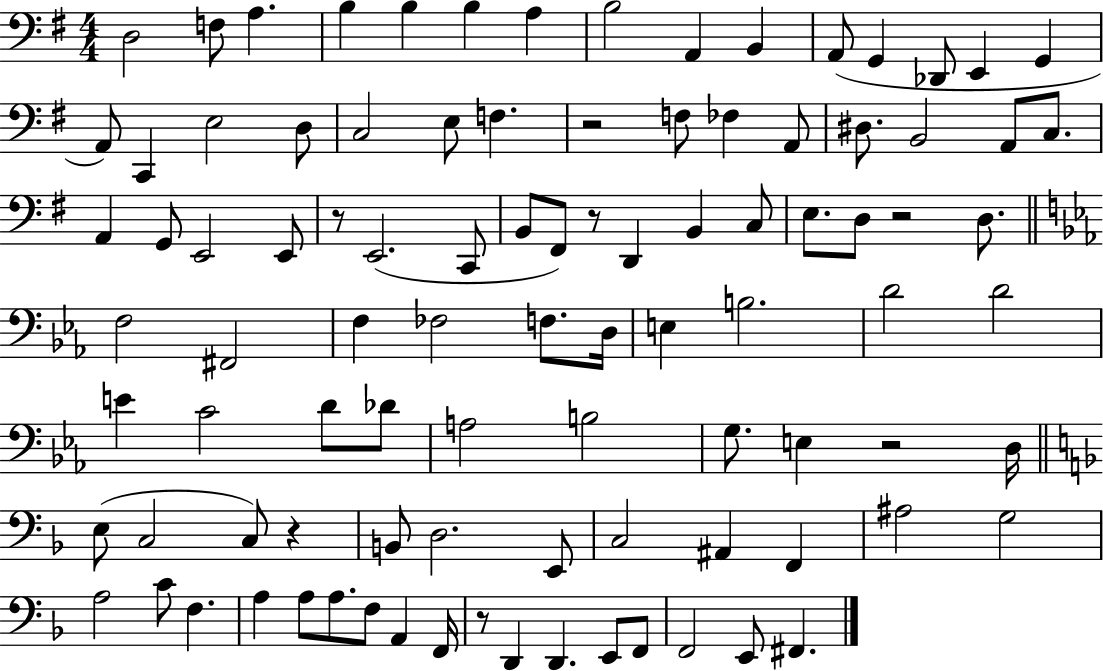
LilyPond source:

{
  \clef bass
  \numericTimeSignature
  \time 4/4
  \key g \major
  d2 f8 a4. | b4 b4 b4 a4 | b2 a,4 b,4 | a,8( g,4 des,8 e,4 g,4 | \break a,8) c,4 e2 d8 | c2 e8 f4. | r2 f8 fes4 a,8 | dis8. b,2 a,8 c8. | \break a,4 g,8 e,2 e,8 | r8 e,2.( c,8 | b,8 fis,8) r8 d,4 b,4 c8 | e8. d8 r2 d8. | \break \bar "||" \break \key c \minor f2 fis,2 | f4 fes2 f8. d16 | e4 b2. | d'2 d'2 | \break e'4 c'2 d'8 des'8 | a2 b2 | g8. e4 r2 d16 | \bar "||" \break \key f \major e8( c2 c8) r4 | b,8 d2. e,8 | c2 ais,4 f,4 | ais2 g2 | \break a2 c'8 f4. | a4 a8 a8. f8 a,4 f,16 | r8 d,4 d,4. e,8 f,8 | f,2 e,8 fis,4. | \break \bar "|."
}